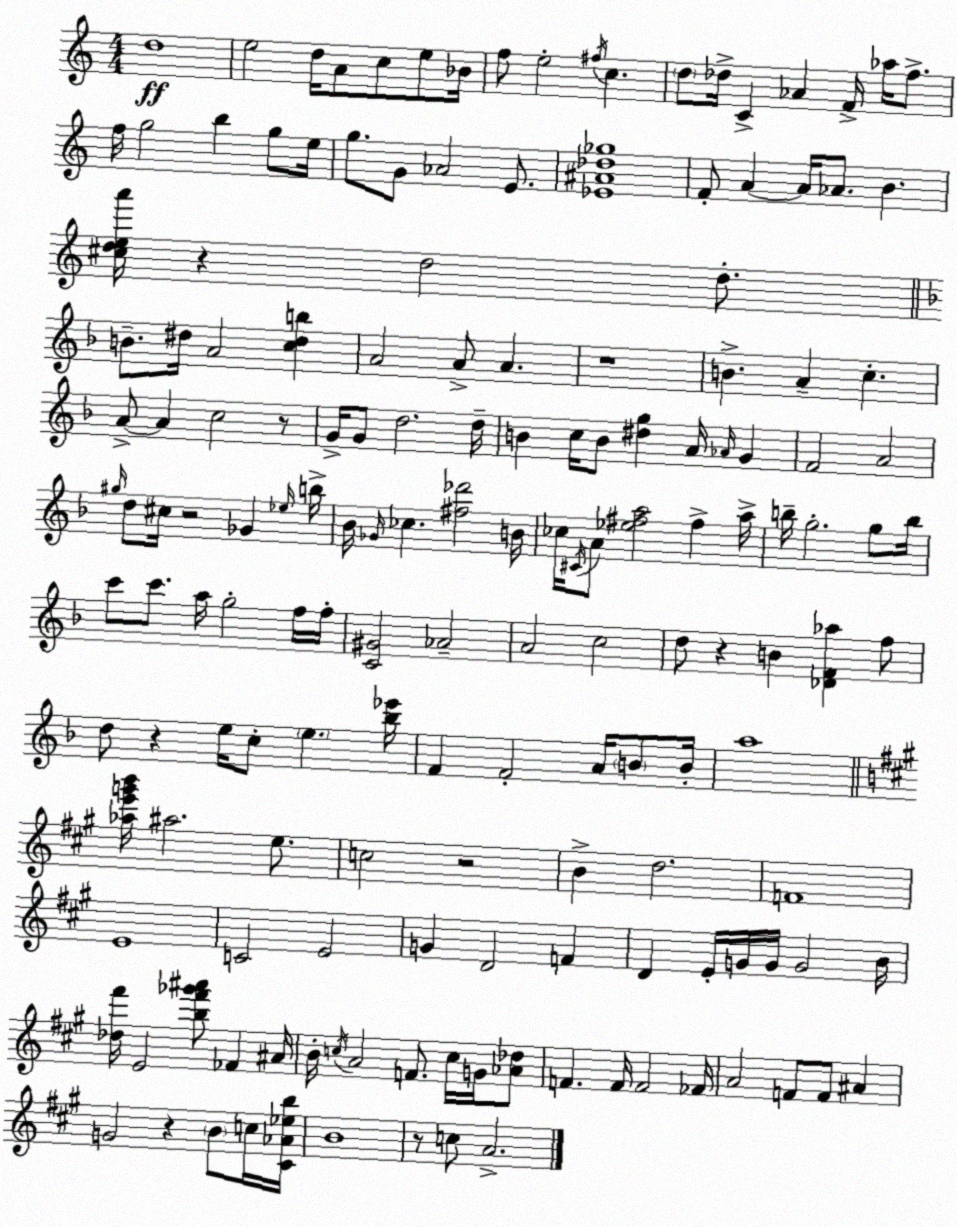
X:1
T:
M:4/4
L:1/8
K:C
!ff!d8 | e4 d/2 A c e _B/2 | f .e4 {/^f/2} c3 | d !accent!_d/2 !accent!C2 _A2 !accent!F/2 _a/2 !accent!f3/2 |
f/2 g4 b2 g e/2 | g3/2 G _A4 E3/2 | [_E^A_d_g]8 | .F A2- A/2 _A3/2 B3 |
[^cdea']/2 z2 d4 .d3/2 ||
K:F
!tenuto!=B3/2 ^d/2 A4 [c^d=b]2 | A4 !accent!A A3 | z8 | !accent!=B3 !tenuto!A2 .c3 |
!accent!A- A2 c4 z | !accent!G/2 G d6 !tenuto!d/2 | =B2 c/2 =B [^dg]2 A/2 {_A/2} G2 | F4 A4 |
{^g/2} d ^c/2 z4 _G2 {_e/2} !accent!=b/2 | B/2 {_G/2} _c3 [^f_d']4 =B/2 | _c/2 {/^C/2} A [_e^fa]4 !accent!^f2 !accent!a/2 | !tenuto!=b/2 .g6 g =b/2 |
c' c'3/2 a/2 .g4 f/2 .f/2 | [C^G]4 !tenuto!_A4 | A4 c4 | d z2 =B2 [_DF_a]2 f |
d z2 e/2 .c e3 [b_e']/2 | F2 .F4 A/2 =B .=B/2 | a8 ||
K:A
[_ae'=g'b']/2 ^a6 e3/2 | =c4 z4 | !accent!B2 d6 | =F8 |
E8 | =C4 E4 | =G2 D4 =F2 | D2 .E/2 =G/2 =G/2 =G4 B/2 |
[_df']/2 E4 [bf'_g'^a'] _F2 ^A/2 | .B/2 {/=c/2} A4 =F3/2 =c/2 =G/2 [_A_d] | =F3 =F/2 =F4 _F/2 | A4 =F =F ^A2 |
=G4 z2 B =c/2 [^C_A_eb]/2 | B8 | z =c !accent!A6 |]